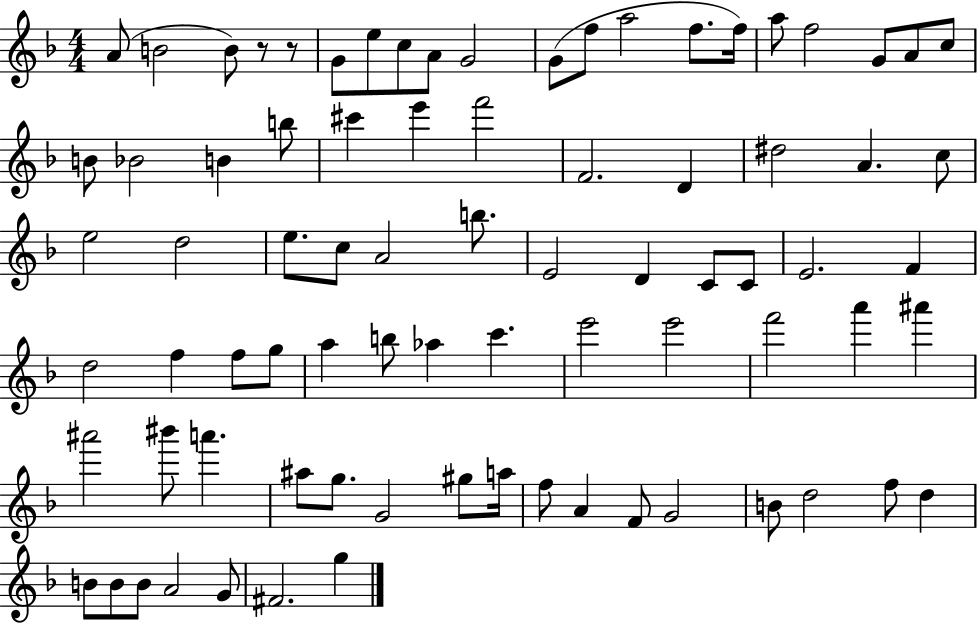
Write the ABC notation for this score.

X:1
T:
M:4/4
L:1/8
K:F
(A =B4 =B) z z | G e c A G4 | (G f a4 f3/2 f/2) | a f4 G A c |
=B _B4 =B2 =b | ^c'2 e'2 f'4 | F6 D2 | ^d4 A3 c |
e4 d4 | e3/2 c A4 =b3/2 | E4 D2 C C | E6 F2 |
d4 f2 f g | a2 =b _a2 c'3 | e'4 e'4 | f'4 a'2 ^a'2 |
^a'4 ^b' =a'3 | ^a g3/2 G4 ^g =a/2 | f A2 F G4 | =B d4 f d2 |
=B =B =B A4 G | ^F6 g2 |]